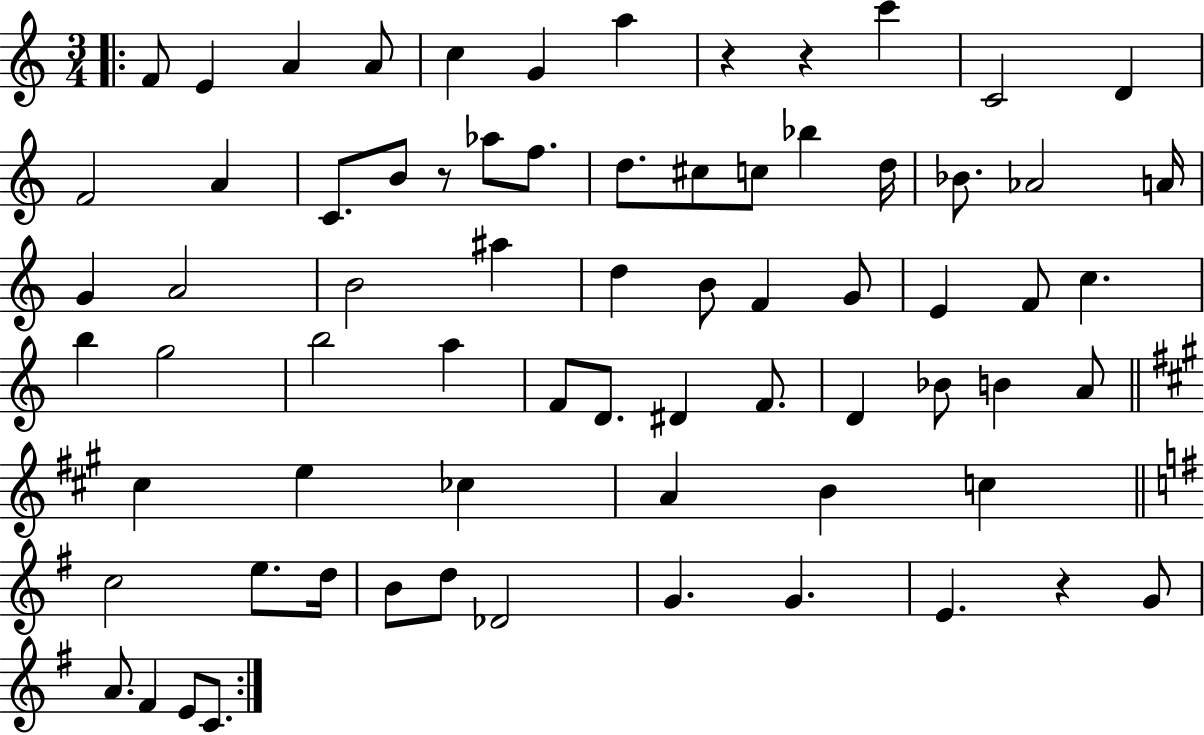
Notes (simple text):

F4/e E4/q A4/q A4/e C5/q G4/q A5/q R/q R/q C6/q C4/h D4/q F4/h A4/q C4/e. B4/e R/e Ab5/e F5/e. D5/e. C#5/e C5/e Bb5/q D5/s Bb4/e. Ab4/h A4/s G4/q A4/h B4/h A#5/q D5/q B4/e F4/q G4/e E4/q F4/e C5/q. B5/q G5/h B5/h A5/q F4/e D4/e. D#4/q F4/e. D4/q Bb4/e B4/q A4/e C#5/q E5/q Cb5/q A4/q B4/q C5/q C5/h E5/e. D5/s B4/e D5/e Db4/h G4/q. G4/q. E4/q. R/q G4/e A4/e. F#4/q E4/e C4/e.